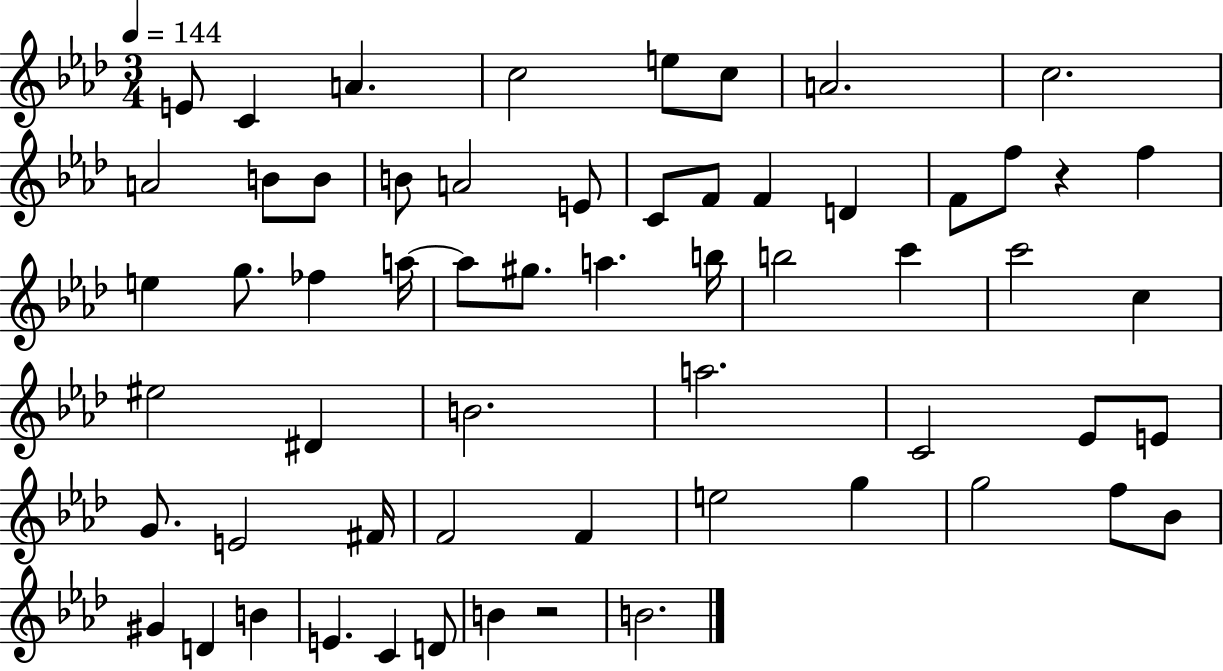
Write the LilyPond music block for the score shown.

{
  \clef treble
  \numericTimeSignature
  \time 3/4
  \key aes \major
  \tempo 4 = 144
  e'8 c'4 a'4. | c''2 e''8 c''8 | a'2. | c''2. | \break a'2 b'8 b'8 | b'8 a'2 e'8 | c'8 f'8 f'4 d'4 | f'8 f''8 r4 f''4 | \break e''4 g''8. fes''4 a''16~ | a''8 gis''8. a''4. b''16 | b''2 c'''4 | c'''2 c''4 | \break eis''2 dis'4 | b'2. | a''2. | c'2 ees'8 e'8 | \break g'8. e'2 fis'16 | f'2 f'4 | e''2 g''4 | g''2 f''8 bes'8 | \break gis'4 d'4 b'4 | e'4. c'4 d'8 | b'4 r2 | b'2. | \break \bar "|."
}